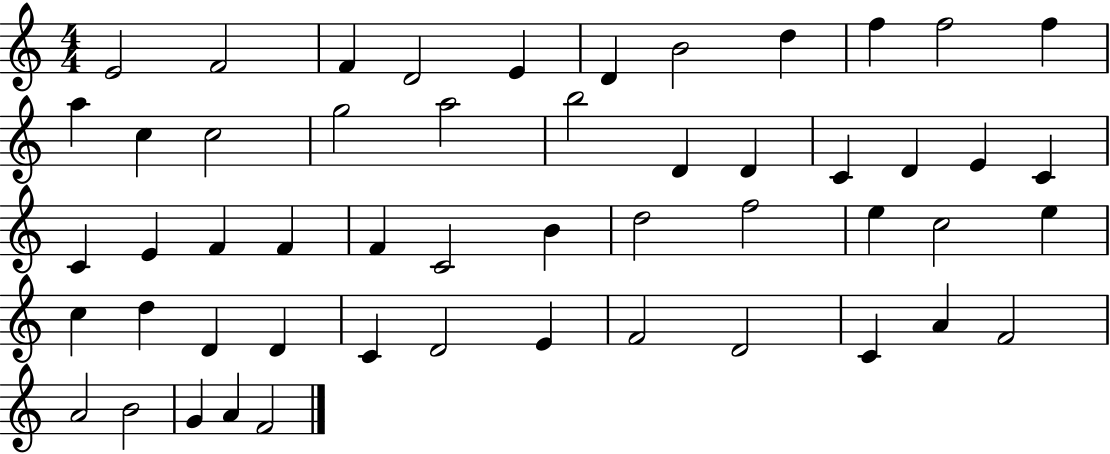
X:1
T:
M:4/4
L:1/8
K:C
E4 F4 | F2 D4 E2 | D2 B4 d2 | f2 f4 f2 |
a2 c2 c4 | g4 a4 | b4 D2 D2 | C2 D2 E2 C2 |
C2 E2 F2 F2 | F2 C4 B2 | d4 f4 | e2 c4 e2 |
c2 d2 D2 D2 | C2 D4 E2 | F4 D4 | C2 A2 F4 |
A4 B4 | G2 A2 F4 |]